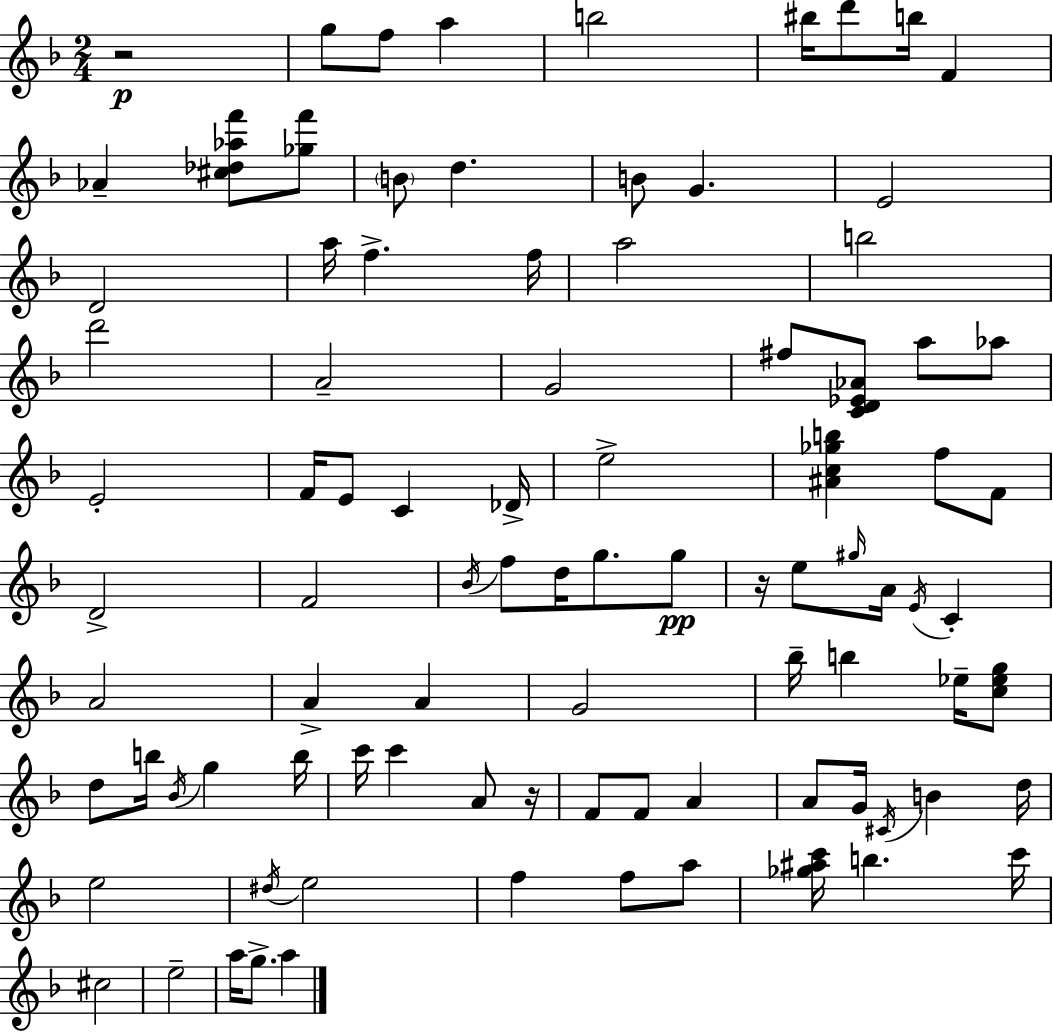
X:1
T:
M:2/4
L:1/8
K:F
!p!z4 | g f a2 | =b4 | ^b/2 d' =b/2 F2 |
!tenuto!_A2 [^c_d_af'] [_gf'] | =B d3 | =B G3 | E4 |
D4 | a/2 !accent!f3 f/2 | a4 | =b4 |
d'4 | !tenuto!A4 | G4 | ^f [CD_E_A] =a _a |
.E4 | F/2 E C2 !accent!_D/2 | !accent!e4 | [^Ac_g=b]2 f F |
!accent!D4 | F4 | {/B/2} f d/2 g3/2 !pp!g | z/2 e {^g/2} A/2 {/E/2} .C2 |
A4 | !accent!A2 A2 | G4 | !tenuto!b/2 =b2 !tenuto!_e/2 [c_eg] |
d =b/2 {/_B/2} g2 =b/2 | c'/2 c'2 A z/2 | F F A2 | A G/2 {/^C/2} =B2 d/2 |
e4 | {/^d/2} e4 | f2 f a | [_g^ac']/2 =b3 c'/2 |
^c4 | !tenuto!e4 | a/2 !accent!g3/2 a2 |]